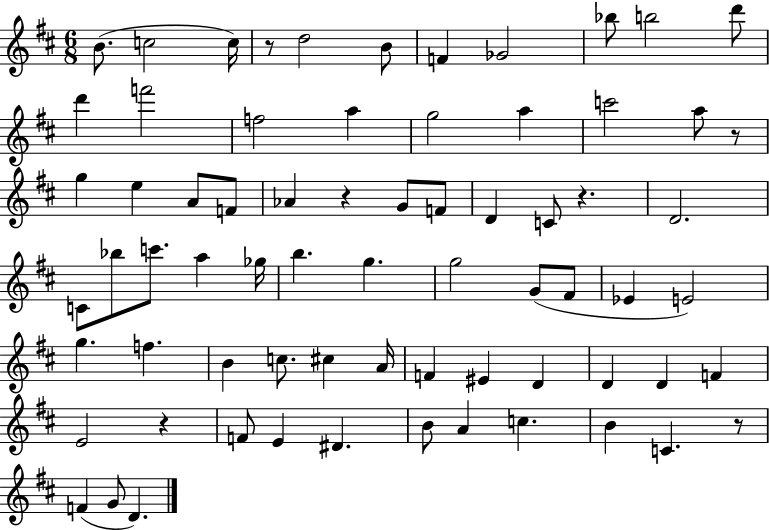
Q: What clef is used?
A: treble